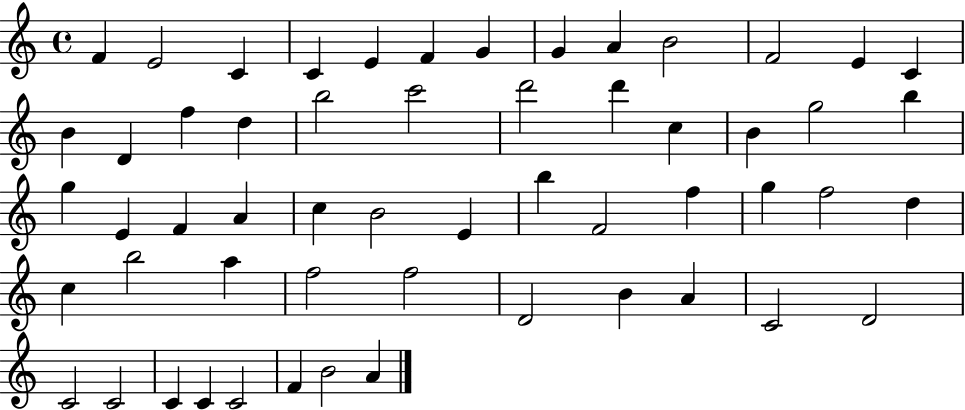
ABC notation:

X:1
T:
M:C
L:1/8
K:C
F2 E4 C2 | C2 E2 F2 G2 | G2 A2 B4 | F4 E2 C2 |
B2 D2 f2 d2 | b4 c'4 | d'4 d'2 c2 | B2 g4 b2 |
g2 E2 F2 A2 | c2 B4 E2 | b2 F4 f2 | g2 f4 d2 |
c2 b4 a2 | f4 f4 | D4 B2 A2 | C4 D4 |
C4 C4 | C2 C2 C4 | F2 B4 A2 |]